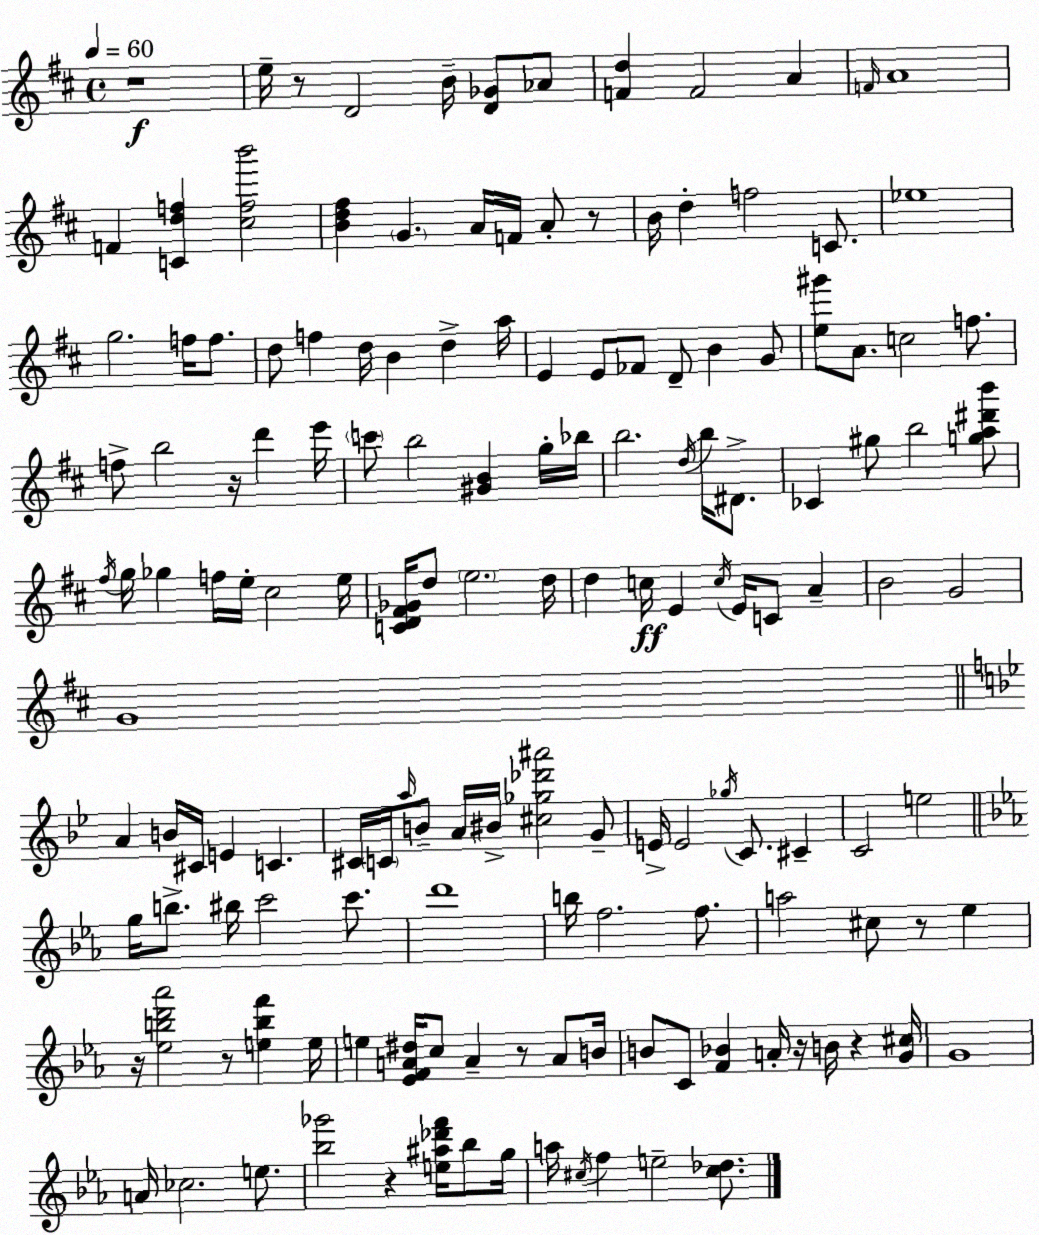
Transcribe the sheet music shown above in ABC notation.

X:1
T:
M:C
L:1/8
Q:1/4=60
K:D
!f!z8 | !tenuto!e/2 z D4 !tenuto!B/2 [D_G] _A | [=Fd]2 =F4 A2 | {=F/2} A8 |
=F2 [=Cd=f]2 [^c=fb']4 | [Bdf]2 G3 A/2 =F/2 .A z | B/2 .d2 =f4 =C3/2 | _e8 |
g6 =f/2 =f3/2 | d =f2 d/2 B2 !accent!d2 a/2 | E2 E _F !tenuto!D B2 G | [e^g'] A3/2 =c4 =f3/2 |
!accent!=f b4 z/2 d'2 e'/2 | =c' b4 [^GB]2 .=g/2 _b/2 | b6 {/d/2} b/2 !accent!^D3/2 | _C2 ^g b4 [=ga^d'b'] |
{/f/2} g/2 _g2 =f/2 .e/2 c4 e/2 | [=CDF_G]/2 d e6 d/2 | d2 !ff!=c/2 E2 {/=c/2} E/2 =C !tenuto!A2 | B4 G4 |
G8 ||
K:Bb
A2 =B/2 ^C/2 =E2 =C3 | ^C/2 =C/2 {a/2} !tenuto!=B A/2 !accent!^B/2 [^c_g_d'^a']4 !tenuto!=G | !accent!=E/2 =E4 {/_g/2} C3/2 !tenuto!^C2 | C4 =e4 ||
K:Eb
g/2 !accent!=b3/2 ^b/2 c'4 c'3/2 | d'8 | =b/2 f6 f3/2 | =a4 ^c z e2 |
z/2 [e=bd'a']4 z [=e=bf']2 =e/2 | =e2 [_EF=A^d]/2 c !tenuto!=A2 z =A =B/2 | =B C [F_B]2 .=A/2 z/2 =B/2 z2 [G^c]/2 | G8 |
=A/2 _c6 =e3/2 | [b_g']4 z2 [=e^a_d'f']/2 b =g/2 | =a/2 {/^c/2} f2 !tenuto!=e4 [^c_d]3/2 |]